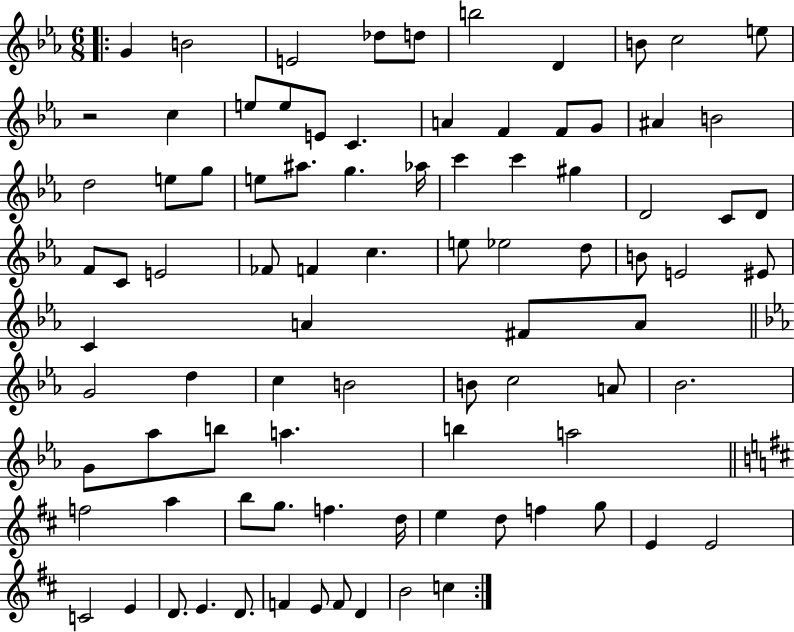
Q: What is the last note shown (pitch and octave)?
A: C5